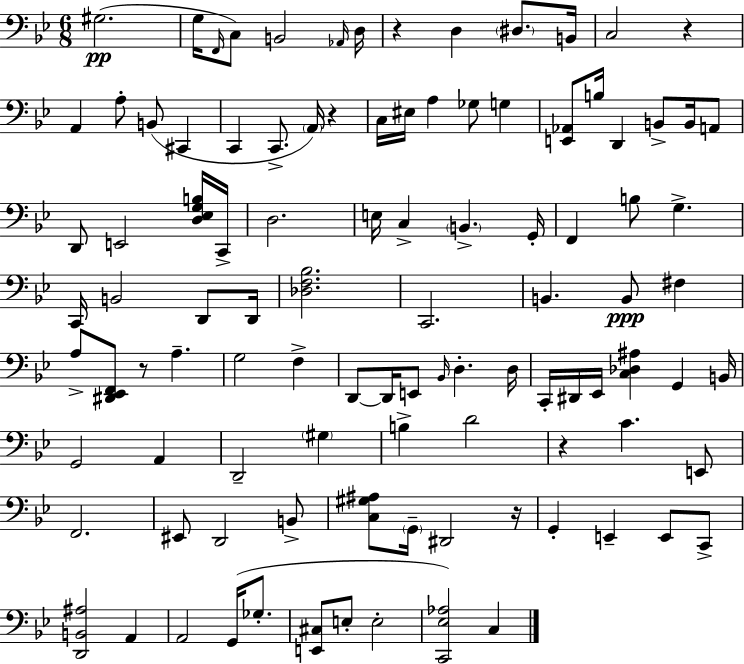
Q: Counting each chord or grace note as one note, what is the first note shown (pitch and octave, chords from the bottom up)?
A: G#3